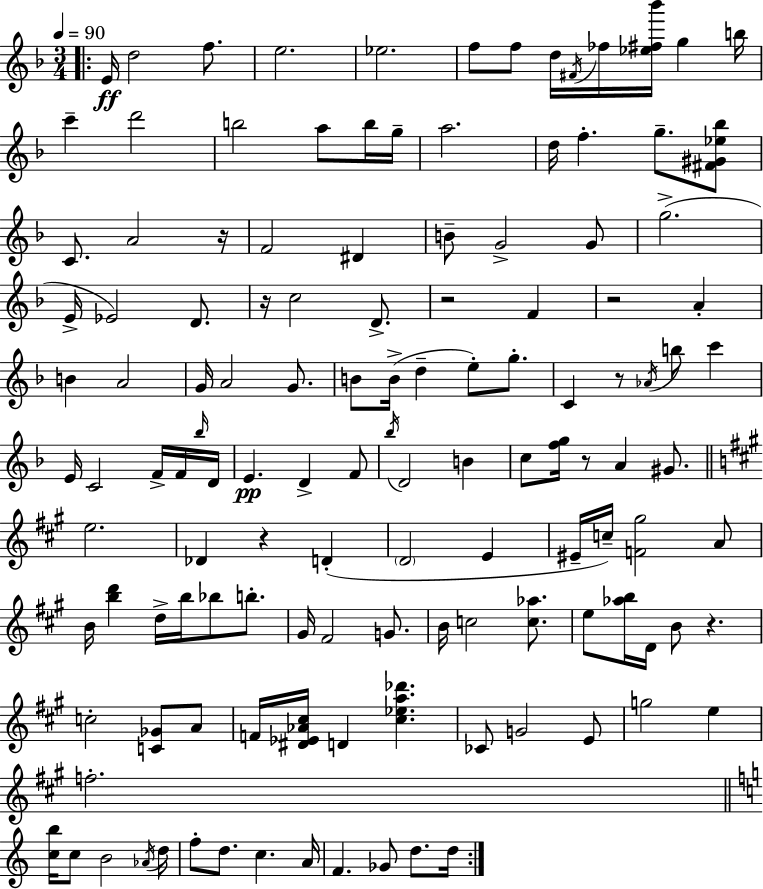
X:1
T:
M:3/4
L:1/8
Q:1/4=90
K:F
|: !ff!E/2 d4 f3/2 | e6 | _e6 | f f d/2 {/^F/2} _f/2 [_e^fb']/2 g2 =b/2 |
!tenuto!c'2 d'4 | =b4 a =b/2 !tenuto!g/2 | a6 | d/2 .f3 !tenuto!g3/2 [^F^G_eb] |
C3/2 A4 z/2 | F4 ^D2 | !tenuto!=B !accent!G4 G | (!accent!g6 |
!accent!E/2 _E4) D3/2 | z/2 c4 !accent!D3/2 | z4 F2 | z4 .A2 |
=B2 A4 | G/2 A4 G3/2 | =B (!accent!=B/2 !tenuto!d2 .e) .g3/2 | C2 z {/_A/2} =b c'2 |
E/2 C4 !accent!F/2 F/2 {b/2} D/2 | !pp!E3 !accent!D2 F | {/b/2} D4 =B2 | c [fg]/2 z A2 ^G3/2 ||
K:A
e6 | _D2 z2 (.=D2 | D4 E2 | !tenuto!^E/2 !tenuto!=c/2) [=Fg]4 A |
B/2 [bd']2 !accent!d/2 b/2 _b .=b3/2 | G/2 F4 =G3/2 | B/2 =c4 [=c_a]3/2 | e [_ab]/2 D/2 B z3 |
.=c4 [=C_G] A | =F/2 [^D_E_Ac]/2 =D2 [c_e=a_d']3 | _C =G4 E | =g4 e2 |
.=f6 ||
K:C
[cb]/2 c B4 {/_A/2} d/2 | .f d3/2 c3 A/2 | F3 _G d3/2 d/2 :|